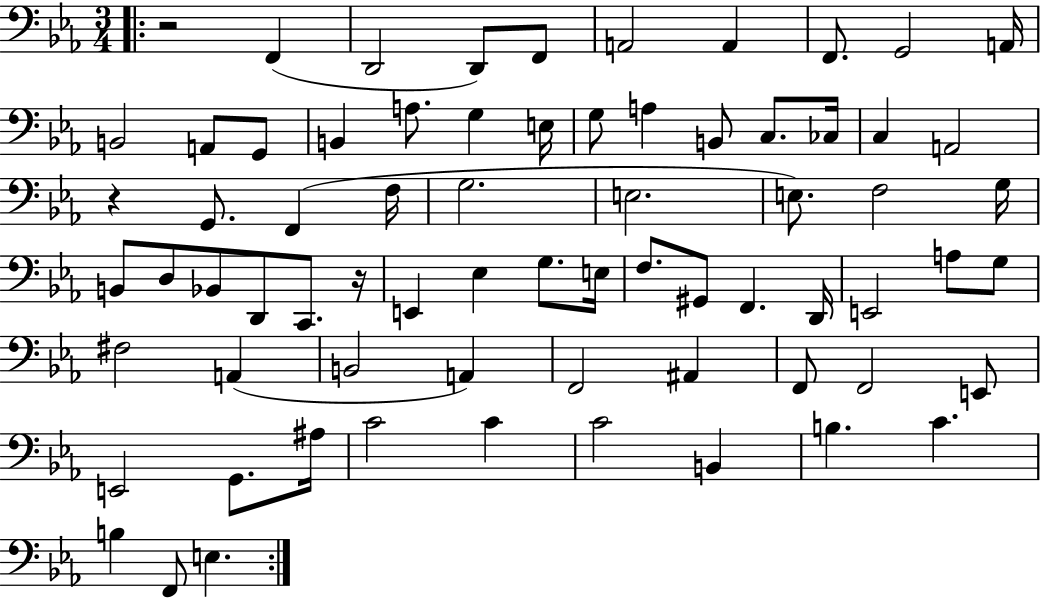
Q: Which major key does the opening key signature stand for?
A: Eb major